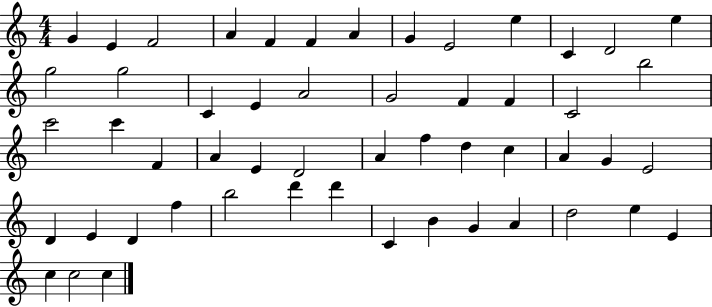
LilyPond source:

{
  \clef treble
  \numericTimeSignature
  \time 4/4
  \key c \major
  g'4 e'4 f'2 | a'4 f'4 f'4 a'4 | g'4 e'2 e''4 | c'4 d'2 e''4 | \break g''2 g''2 | c'4 e'4 a'2 | g'2 f'4 f'4 | c'2 b''2 | \break c'''2 c'''4 f'4 | a'4 e'4 d'2 | a'4 f''4 d''4 c''4 | a'4 g'4 e'2 | \break d'4 e'4 d'4 f''4 | b''2 d'''4 d'''4 | c'4 b'4 g'4 a'4 | d''2 e''4 e'4 | \break c''4 c''2 c''4 | \bar "|."
}